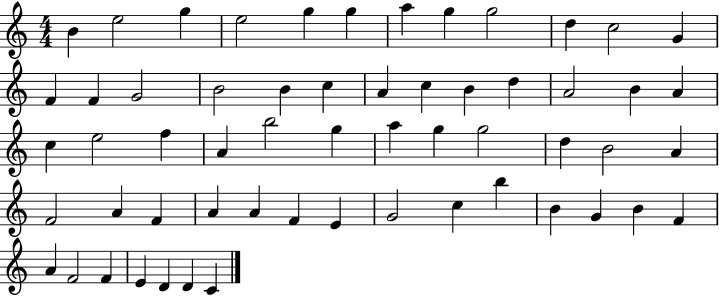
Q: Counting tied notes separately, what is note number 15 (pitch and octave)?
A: G4